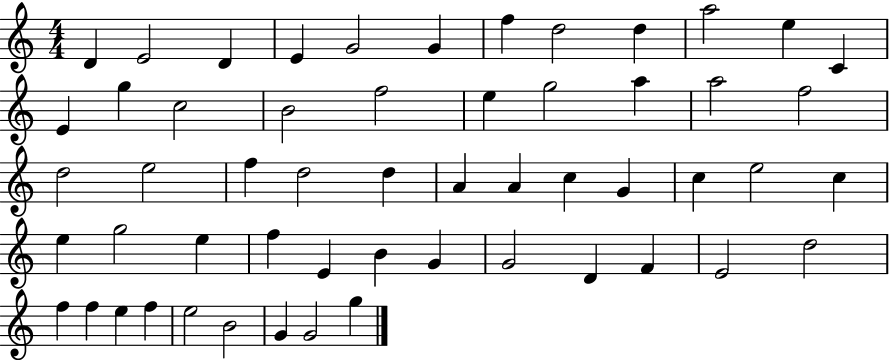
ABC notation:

X:1
T:
M:4/4
L:1/8
K:C
D2 E4 D2 | E2 G4 G2 | f2 d4 d2 | a4 e2 C2 |
E2 g2 c4 | B4 f4 | e2 g4 a2 | a4 f4 |
d4 e4 | f2 d4 d2 | A2 A2 c2 G2 | c2 e4 c2 |
e2 g4 e2 | f2 E2 B2 G2 | G4 D2 F2 | E4 d4 |
f2 f2 e2 f2 | e4 B4 | G2 G4 g2 |]